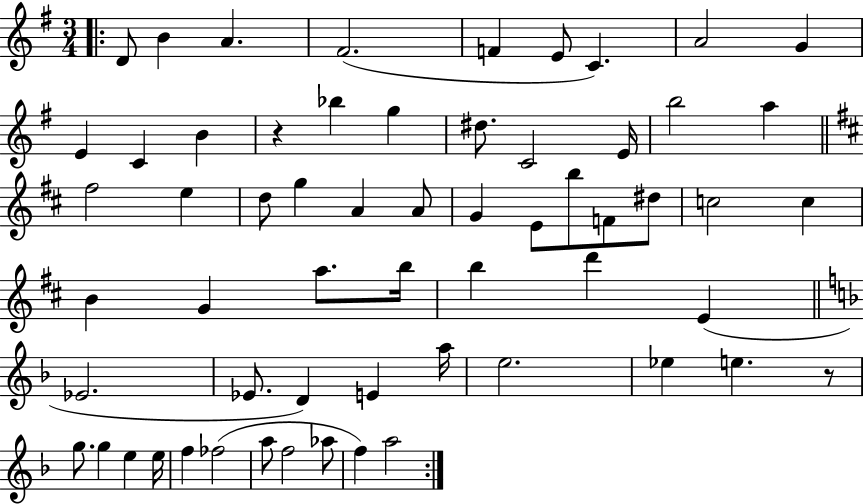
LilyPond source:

{
  \clef treble
  \numericTimeSignature
  \time 3/4
  \key g \major
  \repeat volta 2 { \bar ".|:" d'8 b'4 a'4. | fis'2.( | f'4 e'8 c'4.) | a'2 g'4 | \break e'4 c'4 b'4 | r4 bes''4 g''4 | dis''8. c'2 e'16 | b''2 a''4 | \break \bar "||" \break \key d \major fis''2 e''4 | d''8 g''4 a'4 a'8 | g'4 e'8 b''8 f'8 dis''8 | c''2 c''4 | \break b'4 g'4 a''8. b''16 | b''4 d'''4 e'4( | \bar "||" \break \key f \major ees'2. | ees'8. d'4) e'4 a''16 | e''2. | ees''4 e''4. r8 | \break g''8. g''4 e''4 e''16 | f''4 fes''2( | a''8 f''2 aes''8 | f''4) a''2 | \break }
}